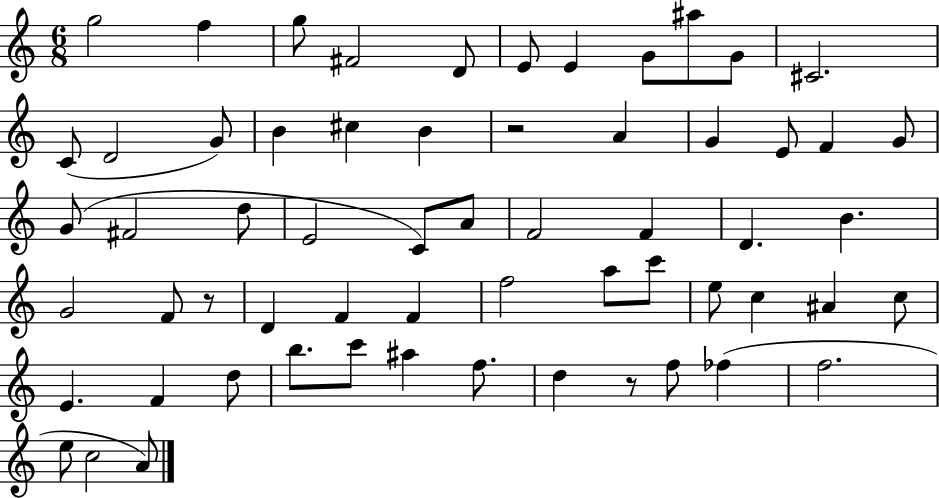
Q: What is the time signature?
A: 6/8